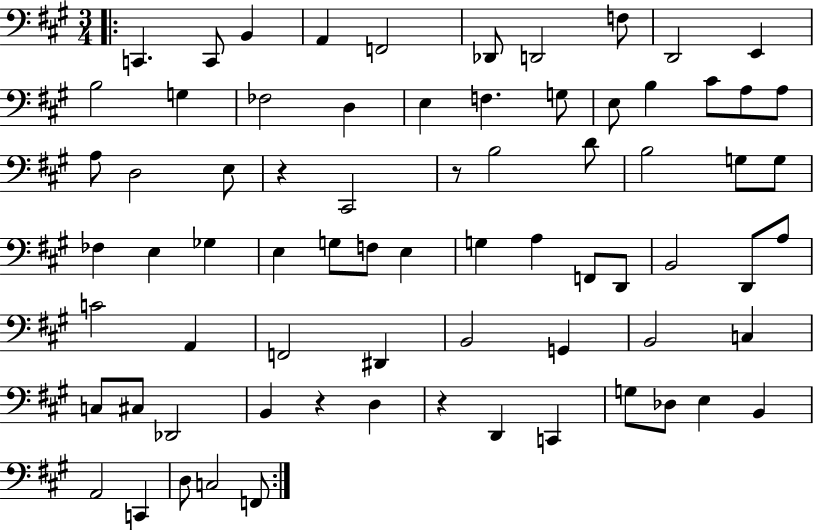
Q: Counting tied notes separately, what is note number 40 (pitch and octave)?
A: A3